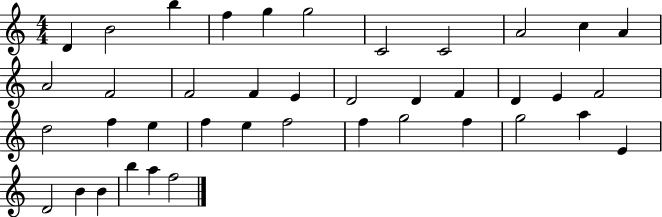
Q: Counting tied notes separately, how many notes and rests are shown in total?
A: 40